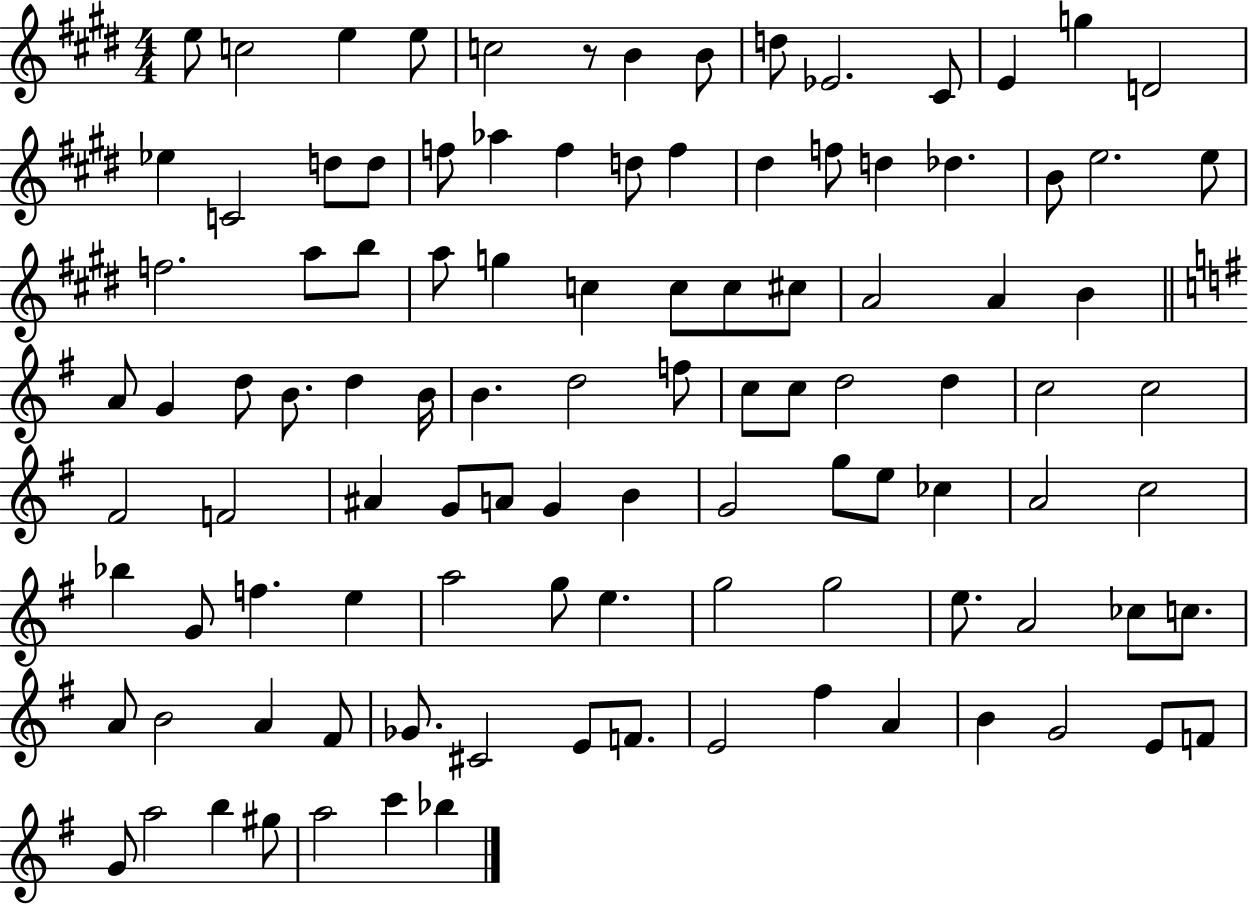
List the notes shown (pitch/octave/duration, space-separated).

E5/e C5/h E5/q E5/e C5/h R/e B4/q B4/e D5/e Eb4/h. C#4/e E4/q G5/q D4/h Eb5/q C4/h D5/e D5/e F5/e Ab5/q F5/q D5/e F5/q D#5/q F5/e D5/q Db5/q. B4/e E5/h. E5/e F5/h. A5/e B5/e A5/e G5/q C5/q C5/e C5/e C#5/e A4/h A4/q B4/q A4/e G4/q D5/e B4/e. D5/q B4/s B4/q. D5/h F5/e C5/e C5/e D5/h D5/q C5/h C5/h F#4/h F4/h A#4/q G4/e A4/e G4/q B4/q G4/h G5/e E5/e Cb5/q A4/h C5/h Bb5/q G4/e F5/q. E5/q A5/h G5/e E5/q. G5/h G5/h E5/e. A4/h Cb5/e C5/e. A4/e B4/h A4/q F#4/e Gb4/e. C#4/h E4/e F4/e. E4/h F#5/q A4/q B4/q G4/h E4/e F4/e G4/e A5/h B5/q G#5/e A5/h C6/q Bb5/q